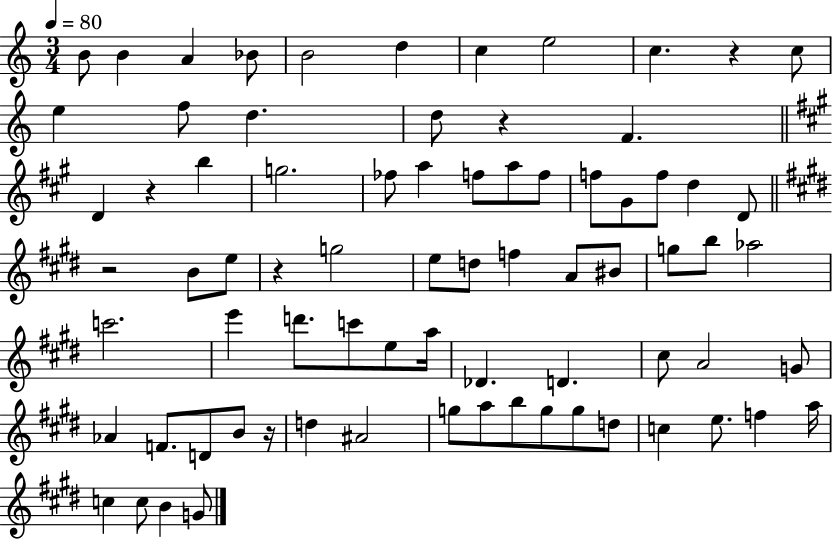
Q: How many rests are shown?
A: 6